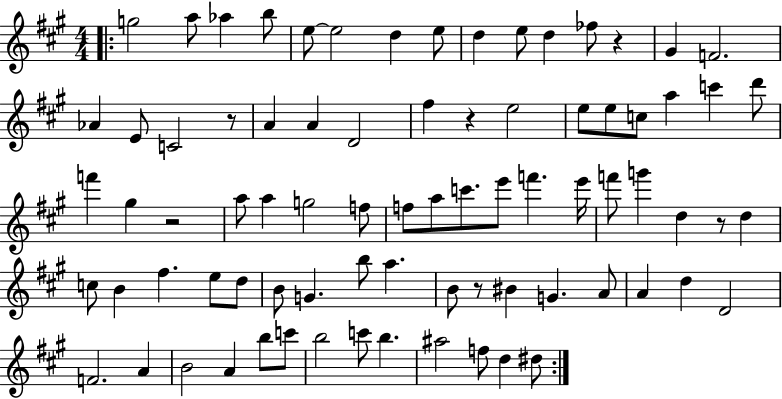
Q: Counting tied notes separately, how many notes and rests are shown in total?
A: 79